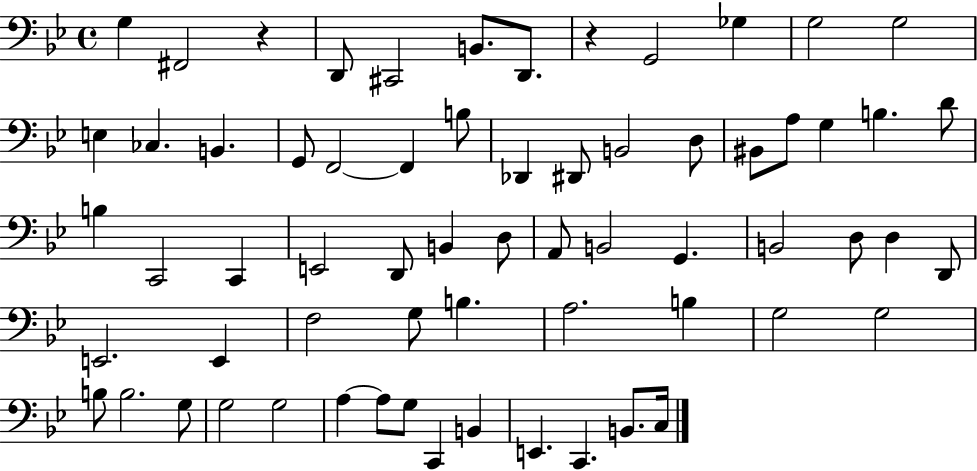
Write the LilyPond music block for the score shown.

{
  \clef bass
  \time 4/4
  \defaultTimeSignature
  \key bes \major
  g4 fis,2 r4 | d,8 cis,2 b,8. d,8. | r4 g,2 ges4 | g2 g2 | \break e4 ces4. b,4. | g,8 f,2~ f,4 b8 | des,4 dis,8 b,2 d8 | bis,8 a8 g4 b4. d'8 | \break b4 c,2 c,4 | e,2 d,8 b,4 d8 | a,8 b,2 g,4. | b,2 d8 d4 d,8 | \break e,2. e,4 | f2 g8 b4. | a2. b4 | g2 g2 | \break b8 b2. g8 | g2 g2 | a4~ a8 g8 c,4 b,4 | e,4. c,4. b,8. c16 | \break \bar "|."
}